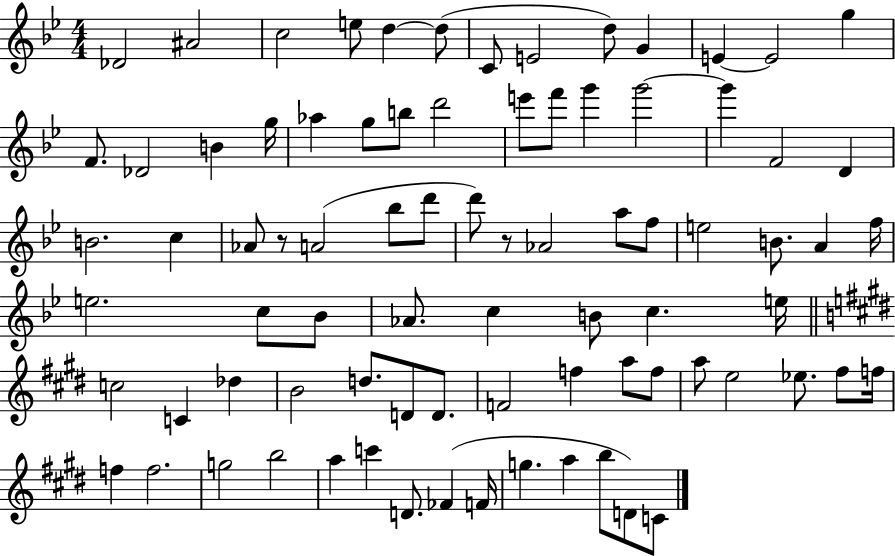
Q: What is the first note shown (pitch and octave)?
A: Db4